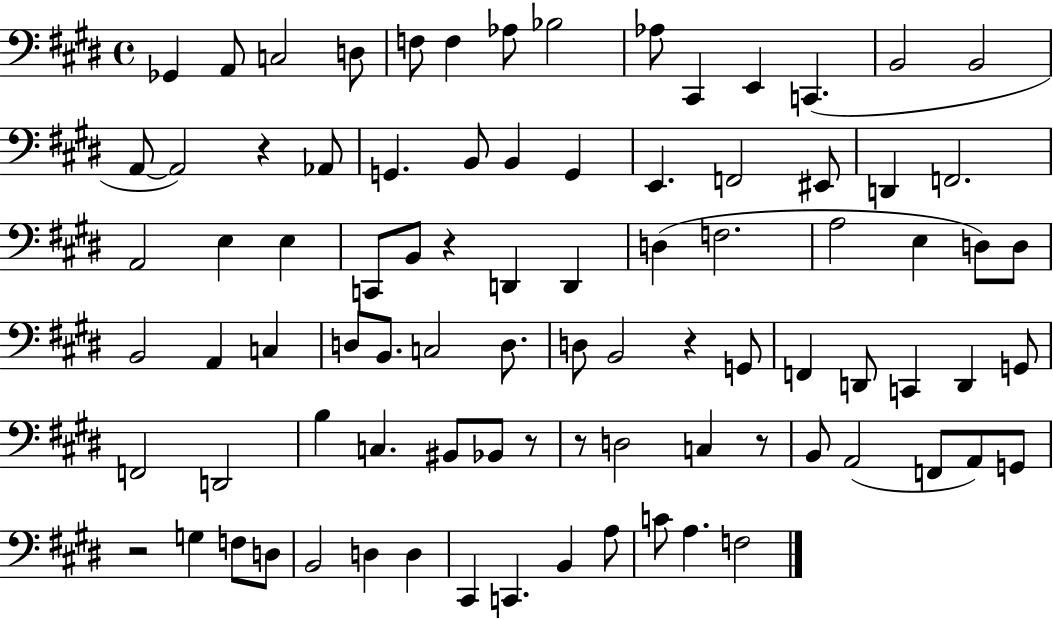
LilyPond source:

{
  \clef bass
  \time 4/4
  \defaultTimeSignature
  \key e \major
  ges,4 a,8 c2 d8 | f8 f4 aes8 bes2 | aes8 cis,4 e,4 c,4.( | b,2 b,2 | \break a,8~ a,2) r4 aes,8 | g,4. b,8 b,4 g,4 | e,4. f,2 eis,8 | d,4 f,2. | \break a,2 e4 e4 | c,8 b,8 r4 d,4 d,4 | d4( f2. | a2 e4 d8) d8 | \break b,2 a,4 c4 | d8 b,8. c2 d8. | d8 b,2 r4 g,8 | f,4 d,8 c,4 d,4 g,8 | \break f,2 d,2 | b4 c4. bis,8 bes,8 r8 | r8 d2 c4 r8 | b,8 a,2( f,8 a,8) g,8 | \break r2 g4 f8 d8 | b,2 d4 d4 | cis,4 c,4. b,4 a8 | c'8 a4. f2 | \break \bar "|."
}